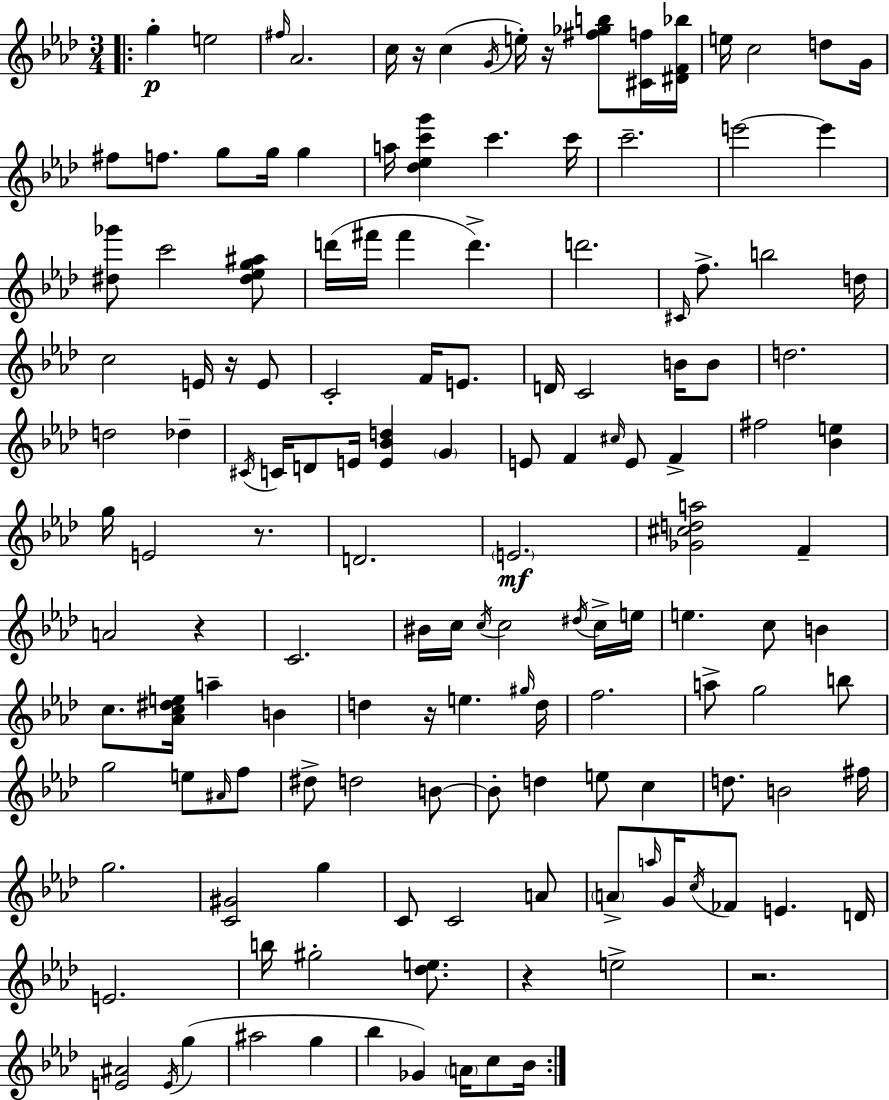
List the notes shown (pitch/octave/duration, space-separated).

G5/q E5/h {F#5/s} Ab4/h. C5/s R/s C5/q {G4/s} E5/s R/s [F#5,Gb5,B5]/e [C#4,F5]/s [D#4,F4,Bb5]/s E5/s C5/h D5/e G4/s F#5/e F5/e. G5/e G5/s G5/q A5/s [Db5,Eb5,C6,G6]/q C6/q. C6/s C6/h. E6/h E6/q [D#5,Gb6]/e C6/h [D#5,Eb5,G5,A#5]/e D6/s F#6/s F#6/q D6/q. D6/h. {C#4/s} F5/e. B5/h D5/s C5/h E4/s R/s E4/e C4/h F4/s E4/e. D4/s C4/h B4/s B4/e D5/h. D5/h Db5/q {C#4/s} C4/s D4/e E4/s [E4,Bb4,D5]/q G4/q E4/e F4/q {C#5/s} E4/e F4/q F#5/h [Bb4,E5]/q G5/s E4/h R/e. D4/h. E4/h. [Gb4,C#5,D5,A5]/h F4/q A4/h R/q C4/h. B#4/s C5/s {C5/s} C5/h {D#5/s} C5/s E5/s E5/q. C5/e B4/q C5/e. [Ab4,C5,D#5,E5]/s A5/q B4/q D5/q R/s E5/q. {G#5/s} D5/s F5/h. A5/e G5/h B5/e G5/h E5/e {A#4/s} F5/e D#5/e D5/h B4/e B4/e D5/q E5/e C5/q D5/e. B4/h F#5/s G5/h. [C4,G#4]/h G5/q C4/e C4/h A4/e A4/e {A5/s} G4/s {C5/s} Fb4/e E4/q. D4/s E4/h. B5/s G#5/h [Db5,E5]/e. R/q E5/h R/h. [E4,A#4]/h {E4/s} G5/q A#5/h G5/q Bb5/q Gb4/q A4/s C5/e Bb4/s